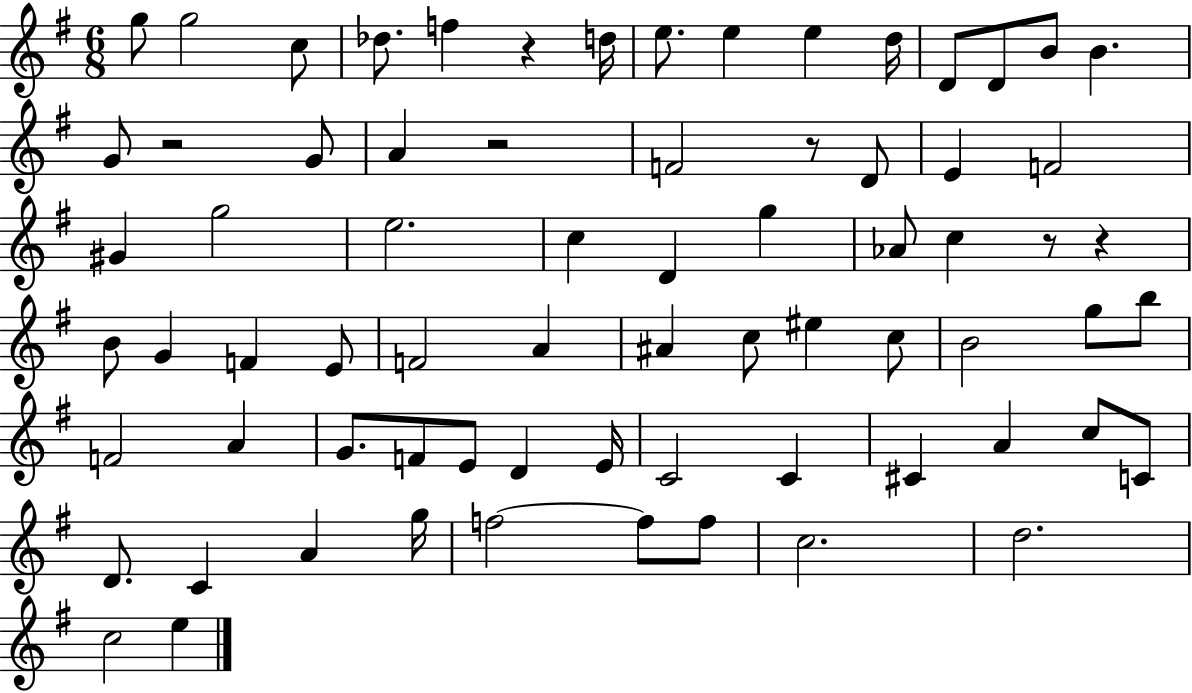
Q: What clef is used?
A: treble